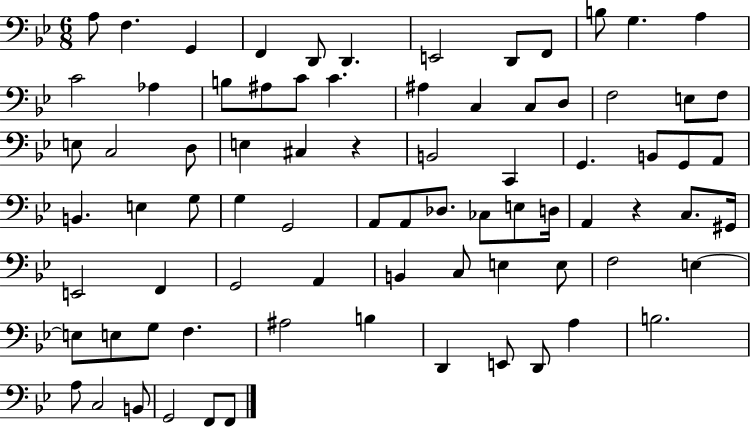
A3/e F3/q. G2/q F2/q D2/e D2/q. E2/h D2/e F2/e B3/e G3/q. A3/q C4/h Ab3/q B3/e A#3/e C4/e C4/q. A#3/q C3/q C3/e D3/e F3/h E3/e F3/e E3/e C3/h D3/e E3/q C#3/q R/q B2/h C2/q G2/q. B2/e G2/e A2/e B2/q. E3/q G3/e G3/q G2/h A2/e A2/e Db3/e. Cb3/e E3/e D3/s A2/q R/q C3/e. G#2/s E2/h F2/q G2/h A2/q B2/q C3/e E3/q E3/e F3/h E3/q E3/e E3/e G3/e F3/q. A#3/h B3/q D2/q E2/e D2/e A3/q B3/h. A3/e C3/h B2/e G2/h F2/e F2/e